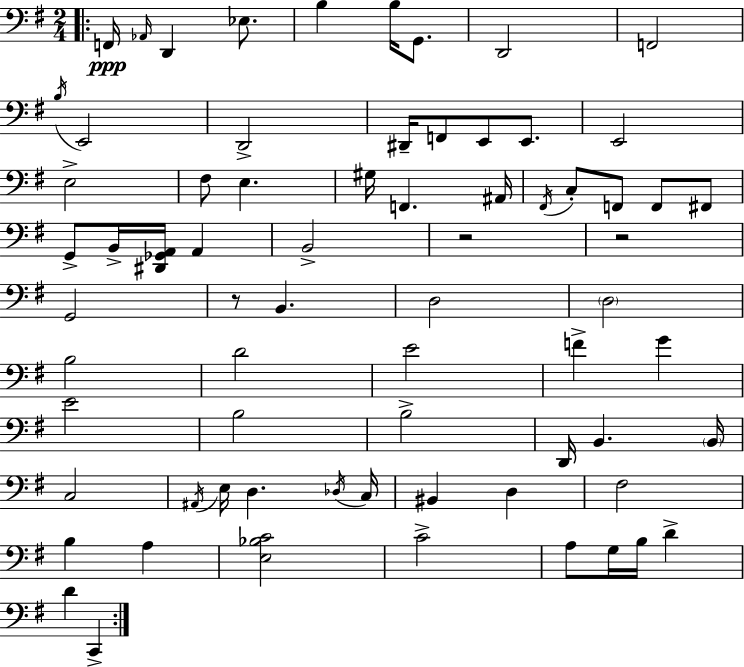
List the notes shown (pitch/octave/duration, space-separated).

F2/s {Ab2/s} D2/q Eb3/e. B3/q B3/s G2/e. D2/h F2/h {B3/s} E2/h D2/h D#2/s F2/e E2/e E2/e. E2/h E3/h F#3/e E3/q. G#3/s F2/q. A#2/s {F#2/s} C3/e F2/e F2/e F#2/e G2/e B2/s [D#2,Gb2,A2]/s A2/q B2/h R/h R/h G2/h R/e B2/q. D3/h D3/h B3/h D4/h E4/h F4/q G4/q E4/h B3/h B3/h D2/s B2/q. B2/s C3/h {A#2/s} E3/s D3/q. {Db3/s} C3/s B#2/q D3/q F#3/h B3/q A3/q [E3,Bb3,C4]/h C4/h A3/e G3/s B3/s D4/q D4/q C2/q